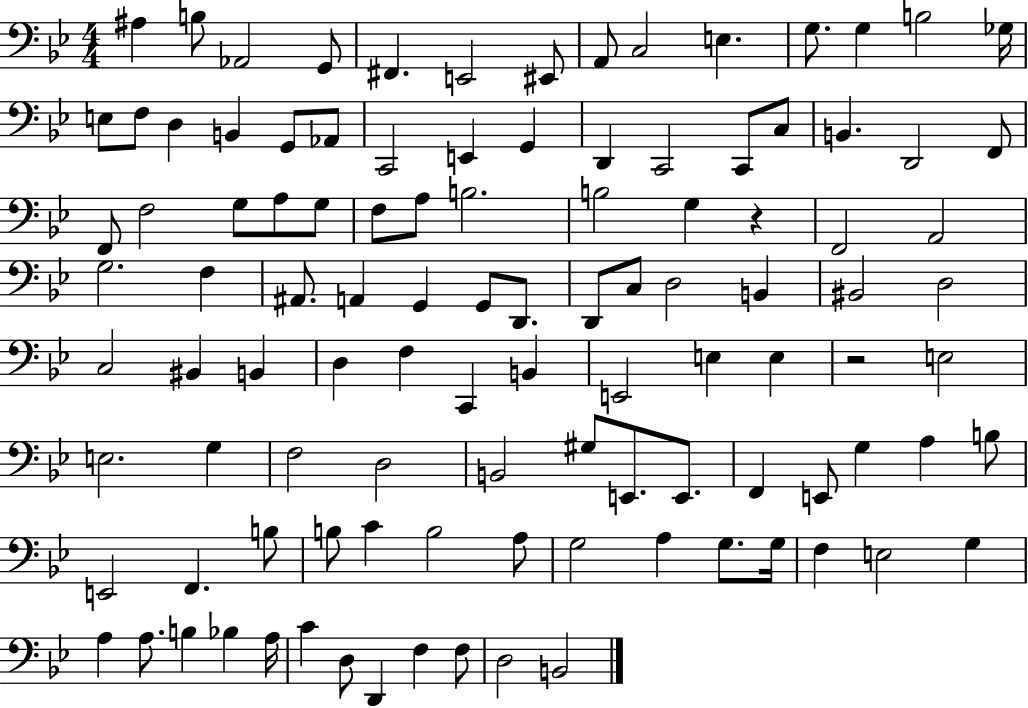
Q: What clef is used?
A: bass